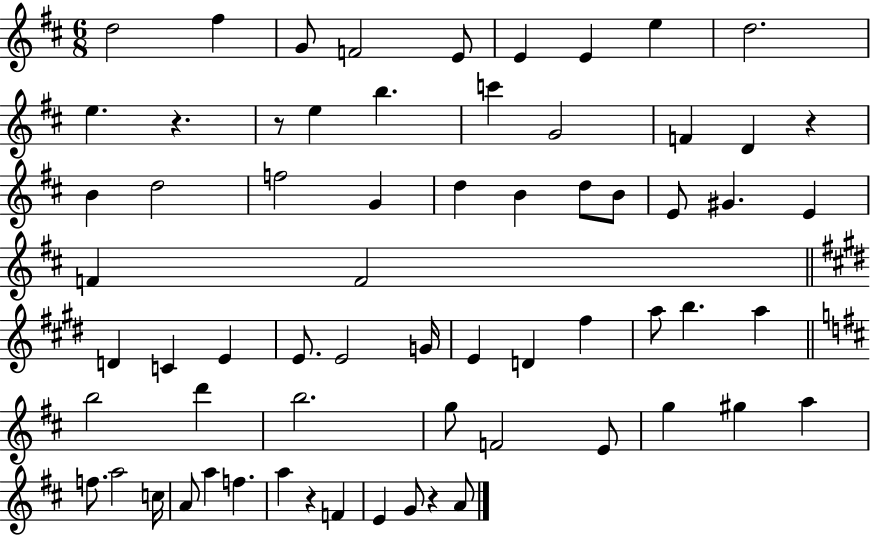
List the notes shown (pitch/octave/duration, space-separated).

D5/h F#5/q G4/e F4/h E4/e E4/q E4/q E5/q D5/h. E5/q. R/q. R/e E5/q B5/q. C6/q G4/h F4/q D4/q R/q B4/q D5/h F5/h G4/q D5/q B4/q D5/e B4/e E4/e G#4/q. E4/q F4/q F4/h D4/q C4/q E4/q E4/e. E4/h G4/s E4/q D4/q F#5/q A5/e B5/q. A5/q B5/h D6/q B5/h. G5/e F4/h E4/e G5/q G#5/q A5/q F5/e. A5/h C5/s A4/e A5/q F5/q. A5/q R/q F4/q E4/q G4/e R/q A4/e